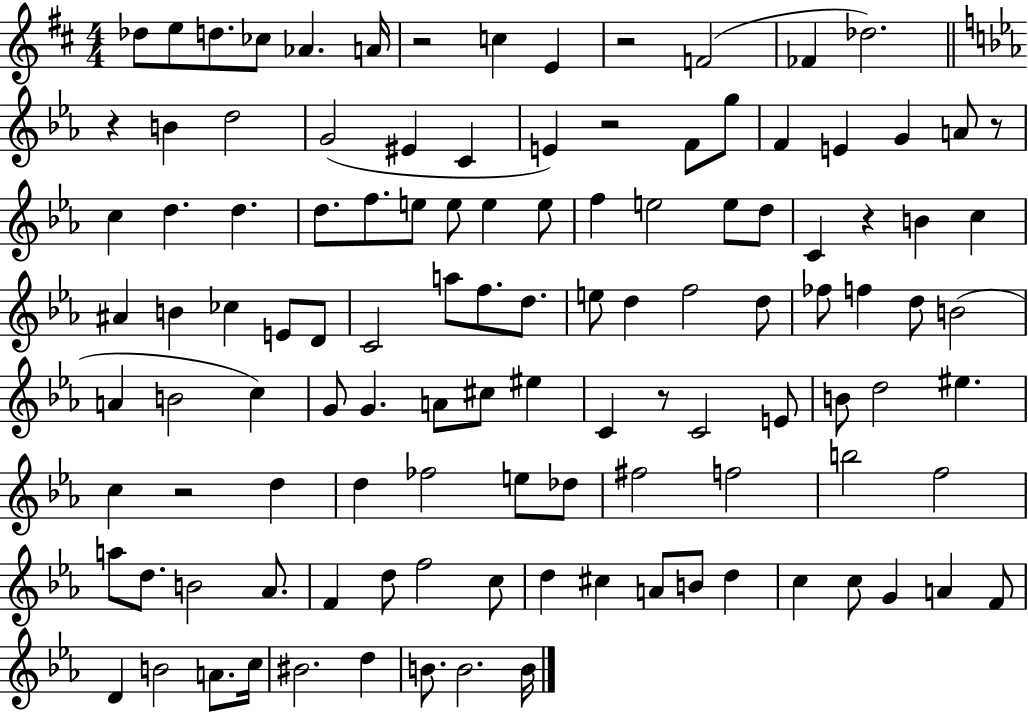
Db5/e E5/e D5/e. Cb5/e Ab4/q. A4/s R/h C5/q E4/q R/h F4/h Fb4/q Db5/h. R/q B4/q D5/h G4/h E#4/q C4/q E4/q R/h F4/e G5/e F4/q E4/q G4/q A4/e R/e C5/q D5/q. D5/q. D5/e. F5/e. E5/e E5/e E5/q E5/e F5/q E5/h E5/e D5/e C4/q R/q B4/q C5/q A#4/q B4/q Cb5/q E4/e D4/e C4/h A5/e F5/e. D5/e. E5/e D5/q F5/h D5/e Fb5/e F5/q D5/e B4/h A4/q B4/h C5/q G4/e G4/q. A4/e C#5/e E#5/q C4/q R/e C4/h E4/e B4/e D5/h E#5/q. C5/q R/h D5/q D5/q Fb5/h E5/e Db5/e F#5/h F5/h B5/h F5/h A5/e D5/e. B4/h Ab4/e. F4/q D5/e F5/h C5/e D5/q C#5/q A4/e B4/e D5/q C5/q C5/e G4/q A4/q F4/e D4/q B4/h A4/e. C5/s B#4/h. D5/q B4/e. B4/h. B4/s